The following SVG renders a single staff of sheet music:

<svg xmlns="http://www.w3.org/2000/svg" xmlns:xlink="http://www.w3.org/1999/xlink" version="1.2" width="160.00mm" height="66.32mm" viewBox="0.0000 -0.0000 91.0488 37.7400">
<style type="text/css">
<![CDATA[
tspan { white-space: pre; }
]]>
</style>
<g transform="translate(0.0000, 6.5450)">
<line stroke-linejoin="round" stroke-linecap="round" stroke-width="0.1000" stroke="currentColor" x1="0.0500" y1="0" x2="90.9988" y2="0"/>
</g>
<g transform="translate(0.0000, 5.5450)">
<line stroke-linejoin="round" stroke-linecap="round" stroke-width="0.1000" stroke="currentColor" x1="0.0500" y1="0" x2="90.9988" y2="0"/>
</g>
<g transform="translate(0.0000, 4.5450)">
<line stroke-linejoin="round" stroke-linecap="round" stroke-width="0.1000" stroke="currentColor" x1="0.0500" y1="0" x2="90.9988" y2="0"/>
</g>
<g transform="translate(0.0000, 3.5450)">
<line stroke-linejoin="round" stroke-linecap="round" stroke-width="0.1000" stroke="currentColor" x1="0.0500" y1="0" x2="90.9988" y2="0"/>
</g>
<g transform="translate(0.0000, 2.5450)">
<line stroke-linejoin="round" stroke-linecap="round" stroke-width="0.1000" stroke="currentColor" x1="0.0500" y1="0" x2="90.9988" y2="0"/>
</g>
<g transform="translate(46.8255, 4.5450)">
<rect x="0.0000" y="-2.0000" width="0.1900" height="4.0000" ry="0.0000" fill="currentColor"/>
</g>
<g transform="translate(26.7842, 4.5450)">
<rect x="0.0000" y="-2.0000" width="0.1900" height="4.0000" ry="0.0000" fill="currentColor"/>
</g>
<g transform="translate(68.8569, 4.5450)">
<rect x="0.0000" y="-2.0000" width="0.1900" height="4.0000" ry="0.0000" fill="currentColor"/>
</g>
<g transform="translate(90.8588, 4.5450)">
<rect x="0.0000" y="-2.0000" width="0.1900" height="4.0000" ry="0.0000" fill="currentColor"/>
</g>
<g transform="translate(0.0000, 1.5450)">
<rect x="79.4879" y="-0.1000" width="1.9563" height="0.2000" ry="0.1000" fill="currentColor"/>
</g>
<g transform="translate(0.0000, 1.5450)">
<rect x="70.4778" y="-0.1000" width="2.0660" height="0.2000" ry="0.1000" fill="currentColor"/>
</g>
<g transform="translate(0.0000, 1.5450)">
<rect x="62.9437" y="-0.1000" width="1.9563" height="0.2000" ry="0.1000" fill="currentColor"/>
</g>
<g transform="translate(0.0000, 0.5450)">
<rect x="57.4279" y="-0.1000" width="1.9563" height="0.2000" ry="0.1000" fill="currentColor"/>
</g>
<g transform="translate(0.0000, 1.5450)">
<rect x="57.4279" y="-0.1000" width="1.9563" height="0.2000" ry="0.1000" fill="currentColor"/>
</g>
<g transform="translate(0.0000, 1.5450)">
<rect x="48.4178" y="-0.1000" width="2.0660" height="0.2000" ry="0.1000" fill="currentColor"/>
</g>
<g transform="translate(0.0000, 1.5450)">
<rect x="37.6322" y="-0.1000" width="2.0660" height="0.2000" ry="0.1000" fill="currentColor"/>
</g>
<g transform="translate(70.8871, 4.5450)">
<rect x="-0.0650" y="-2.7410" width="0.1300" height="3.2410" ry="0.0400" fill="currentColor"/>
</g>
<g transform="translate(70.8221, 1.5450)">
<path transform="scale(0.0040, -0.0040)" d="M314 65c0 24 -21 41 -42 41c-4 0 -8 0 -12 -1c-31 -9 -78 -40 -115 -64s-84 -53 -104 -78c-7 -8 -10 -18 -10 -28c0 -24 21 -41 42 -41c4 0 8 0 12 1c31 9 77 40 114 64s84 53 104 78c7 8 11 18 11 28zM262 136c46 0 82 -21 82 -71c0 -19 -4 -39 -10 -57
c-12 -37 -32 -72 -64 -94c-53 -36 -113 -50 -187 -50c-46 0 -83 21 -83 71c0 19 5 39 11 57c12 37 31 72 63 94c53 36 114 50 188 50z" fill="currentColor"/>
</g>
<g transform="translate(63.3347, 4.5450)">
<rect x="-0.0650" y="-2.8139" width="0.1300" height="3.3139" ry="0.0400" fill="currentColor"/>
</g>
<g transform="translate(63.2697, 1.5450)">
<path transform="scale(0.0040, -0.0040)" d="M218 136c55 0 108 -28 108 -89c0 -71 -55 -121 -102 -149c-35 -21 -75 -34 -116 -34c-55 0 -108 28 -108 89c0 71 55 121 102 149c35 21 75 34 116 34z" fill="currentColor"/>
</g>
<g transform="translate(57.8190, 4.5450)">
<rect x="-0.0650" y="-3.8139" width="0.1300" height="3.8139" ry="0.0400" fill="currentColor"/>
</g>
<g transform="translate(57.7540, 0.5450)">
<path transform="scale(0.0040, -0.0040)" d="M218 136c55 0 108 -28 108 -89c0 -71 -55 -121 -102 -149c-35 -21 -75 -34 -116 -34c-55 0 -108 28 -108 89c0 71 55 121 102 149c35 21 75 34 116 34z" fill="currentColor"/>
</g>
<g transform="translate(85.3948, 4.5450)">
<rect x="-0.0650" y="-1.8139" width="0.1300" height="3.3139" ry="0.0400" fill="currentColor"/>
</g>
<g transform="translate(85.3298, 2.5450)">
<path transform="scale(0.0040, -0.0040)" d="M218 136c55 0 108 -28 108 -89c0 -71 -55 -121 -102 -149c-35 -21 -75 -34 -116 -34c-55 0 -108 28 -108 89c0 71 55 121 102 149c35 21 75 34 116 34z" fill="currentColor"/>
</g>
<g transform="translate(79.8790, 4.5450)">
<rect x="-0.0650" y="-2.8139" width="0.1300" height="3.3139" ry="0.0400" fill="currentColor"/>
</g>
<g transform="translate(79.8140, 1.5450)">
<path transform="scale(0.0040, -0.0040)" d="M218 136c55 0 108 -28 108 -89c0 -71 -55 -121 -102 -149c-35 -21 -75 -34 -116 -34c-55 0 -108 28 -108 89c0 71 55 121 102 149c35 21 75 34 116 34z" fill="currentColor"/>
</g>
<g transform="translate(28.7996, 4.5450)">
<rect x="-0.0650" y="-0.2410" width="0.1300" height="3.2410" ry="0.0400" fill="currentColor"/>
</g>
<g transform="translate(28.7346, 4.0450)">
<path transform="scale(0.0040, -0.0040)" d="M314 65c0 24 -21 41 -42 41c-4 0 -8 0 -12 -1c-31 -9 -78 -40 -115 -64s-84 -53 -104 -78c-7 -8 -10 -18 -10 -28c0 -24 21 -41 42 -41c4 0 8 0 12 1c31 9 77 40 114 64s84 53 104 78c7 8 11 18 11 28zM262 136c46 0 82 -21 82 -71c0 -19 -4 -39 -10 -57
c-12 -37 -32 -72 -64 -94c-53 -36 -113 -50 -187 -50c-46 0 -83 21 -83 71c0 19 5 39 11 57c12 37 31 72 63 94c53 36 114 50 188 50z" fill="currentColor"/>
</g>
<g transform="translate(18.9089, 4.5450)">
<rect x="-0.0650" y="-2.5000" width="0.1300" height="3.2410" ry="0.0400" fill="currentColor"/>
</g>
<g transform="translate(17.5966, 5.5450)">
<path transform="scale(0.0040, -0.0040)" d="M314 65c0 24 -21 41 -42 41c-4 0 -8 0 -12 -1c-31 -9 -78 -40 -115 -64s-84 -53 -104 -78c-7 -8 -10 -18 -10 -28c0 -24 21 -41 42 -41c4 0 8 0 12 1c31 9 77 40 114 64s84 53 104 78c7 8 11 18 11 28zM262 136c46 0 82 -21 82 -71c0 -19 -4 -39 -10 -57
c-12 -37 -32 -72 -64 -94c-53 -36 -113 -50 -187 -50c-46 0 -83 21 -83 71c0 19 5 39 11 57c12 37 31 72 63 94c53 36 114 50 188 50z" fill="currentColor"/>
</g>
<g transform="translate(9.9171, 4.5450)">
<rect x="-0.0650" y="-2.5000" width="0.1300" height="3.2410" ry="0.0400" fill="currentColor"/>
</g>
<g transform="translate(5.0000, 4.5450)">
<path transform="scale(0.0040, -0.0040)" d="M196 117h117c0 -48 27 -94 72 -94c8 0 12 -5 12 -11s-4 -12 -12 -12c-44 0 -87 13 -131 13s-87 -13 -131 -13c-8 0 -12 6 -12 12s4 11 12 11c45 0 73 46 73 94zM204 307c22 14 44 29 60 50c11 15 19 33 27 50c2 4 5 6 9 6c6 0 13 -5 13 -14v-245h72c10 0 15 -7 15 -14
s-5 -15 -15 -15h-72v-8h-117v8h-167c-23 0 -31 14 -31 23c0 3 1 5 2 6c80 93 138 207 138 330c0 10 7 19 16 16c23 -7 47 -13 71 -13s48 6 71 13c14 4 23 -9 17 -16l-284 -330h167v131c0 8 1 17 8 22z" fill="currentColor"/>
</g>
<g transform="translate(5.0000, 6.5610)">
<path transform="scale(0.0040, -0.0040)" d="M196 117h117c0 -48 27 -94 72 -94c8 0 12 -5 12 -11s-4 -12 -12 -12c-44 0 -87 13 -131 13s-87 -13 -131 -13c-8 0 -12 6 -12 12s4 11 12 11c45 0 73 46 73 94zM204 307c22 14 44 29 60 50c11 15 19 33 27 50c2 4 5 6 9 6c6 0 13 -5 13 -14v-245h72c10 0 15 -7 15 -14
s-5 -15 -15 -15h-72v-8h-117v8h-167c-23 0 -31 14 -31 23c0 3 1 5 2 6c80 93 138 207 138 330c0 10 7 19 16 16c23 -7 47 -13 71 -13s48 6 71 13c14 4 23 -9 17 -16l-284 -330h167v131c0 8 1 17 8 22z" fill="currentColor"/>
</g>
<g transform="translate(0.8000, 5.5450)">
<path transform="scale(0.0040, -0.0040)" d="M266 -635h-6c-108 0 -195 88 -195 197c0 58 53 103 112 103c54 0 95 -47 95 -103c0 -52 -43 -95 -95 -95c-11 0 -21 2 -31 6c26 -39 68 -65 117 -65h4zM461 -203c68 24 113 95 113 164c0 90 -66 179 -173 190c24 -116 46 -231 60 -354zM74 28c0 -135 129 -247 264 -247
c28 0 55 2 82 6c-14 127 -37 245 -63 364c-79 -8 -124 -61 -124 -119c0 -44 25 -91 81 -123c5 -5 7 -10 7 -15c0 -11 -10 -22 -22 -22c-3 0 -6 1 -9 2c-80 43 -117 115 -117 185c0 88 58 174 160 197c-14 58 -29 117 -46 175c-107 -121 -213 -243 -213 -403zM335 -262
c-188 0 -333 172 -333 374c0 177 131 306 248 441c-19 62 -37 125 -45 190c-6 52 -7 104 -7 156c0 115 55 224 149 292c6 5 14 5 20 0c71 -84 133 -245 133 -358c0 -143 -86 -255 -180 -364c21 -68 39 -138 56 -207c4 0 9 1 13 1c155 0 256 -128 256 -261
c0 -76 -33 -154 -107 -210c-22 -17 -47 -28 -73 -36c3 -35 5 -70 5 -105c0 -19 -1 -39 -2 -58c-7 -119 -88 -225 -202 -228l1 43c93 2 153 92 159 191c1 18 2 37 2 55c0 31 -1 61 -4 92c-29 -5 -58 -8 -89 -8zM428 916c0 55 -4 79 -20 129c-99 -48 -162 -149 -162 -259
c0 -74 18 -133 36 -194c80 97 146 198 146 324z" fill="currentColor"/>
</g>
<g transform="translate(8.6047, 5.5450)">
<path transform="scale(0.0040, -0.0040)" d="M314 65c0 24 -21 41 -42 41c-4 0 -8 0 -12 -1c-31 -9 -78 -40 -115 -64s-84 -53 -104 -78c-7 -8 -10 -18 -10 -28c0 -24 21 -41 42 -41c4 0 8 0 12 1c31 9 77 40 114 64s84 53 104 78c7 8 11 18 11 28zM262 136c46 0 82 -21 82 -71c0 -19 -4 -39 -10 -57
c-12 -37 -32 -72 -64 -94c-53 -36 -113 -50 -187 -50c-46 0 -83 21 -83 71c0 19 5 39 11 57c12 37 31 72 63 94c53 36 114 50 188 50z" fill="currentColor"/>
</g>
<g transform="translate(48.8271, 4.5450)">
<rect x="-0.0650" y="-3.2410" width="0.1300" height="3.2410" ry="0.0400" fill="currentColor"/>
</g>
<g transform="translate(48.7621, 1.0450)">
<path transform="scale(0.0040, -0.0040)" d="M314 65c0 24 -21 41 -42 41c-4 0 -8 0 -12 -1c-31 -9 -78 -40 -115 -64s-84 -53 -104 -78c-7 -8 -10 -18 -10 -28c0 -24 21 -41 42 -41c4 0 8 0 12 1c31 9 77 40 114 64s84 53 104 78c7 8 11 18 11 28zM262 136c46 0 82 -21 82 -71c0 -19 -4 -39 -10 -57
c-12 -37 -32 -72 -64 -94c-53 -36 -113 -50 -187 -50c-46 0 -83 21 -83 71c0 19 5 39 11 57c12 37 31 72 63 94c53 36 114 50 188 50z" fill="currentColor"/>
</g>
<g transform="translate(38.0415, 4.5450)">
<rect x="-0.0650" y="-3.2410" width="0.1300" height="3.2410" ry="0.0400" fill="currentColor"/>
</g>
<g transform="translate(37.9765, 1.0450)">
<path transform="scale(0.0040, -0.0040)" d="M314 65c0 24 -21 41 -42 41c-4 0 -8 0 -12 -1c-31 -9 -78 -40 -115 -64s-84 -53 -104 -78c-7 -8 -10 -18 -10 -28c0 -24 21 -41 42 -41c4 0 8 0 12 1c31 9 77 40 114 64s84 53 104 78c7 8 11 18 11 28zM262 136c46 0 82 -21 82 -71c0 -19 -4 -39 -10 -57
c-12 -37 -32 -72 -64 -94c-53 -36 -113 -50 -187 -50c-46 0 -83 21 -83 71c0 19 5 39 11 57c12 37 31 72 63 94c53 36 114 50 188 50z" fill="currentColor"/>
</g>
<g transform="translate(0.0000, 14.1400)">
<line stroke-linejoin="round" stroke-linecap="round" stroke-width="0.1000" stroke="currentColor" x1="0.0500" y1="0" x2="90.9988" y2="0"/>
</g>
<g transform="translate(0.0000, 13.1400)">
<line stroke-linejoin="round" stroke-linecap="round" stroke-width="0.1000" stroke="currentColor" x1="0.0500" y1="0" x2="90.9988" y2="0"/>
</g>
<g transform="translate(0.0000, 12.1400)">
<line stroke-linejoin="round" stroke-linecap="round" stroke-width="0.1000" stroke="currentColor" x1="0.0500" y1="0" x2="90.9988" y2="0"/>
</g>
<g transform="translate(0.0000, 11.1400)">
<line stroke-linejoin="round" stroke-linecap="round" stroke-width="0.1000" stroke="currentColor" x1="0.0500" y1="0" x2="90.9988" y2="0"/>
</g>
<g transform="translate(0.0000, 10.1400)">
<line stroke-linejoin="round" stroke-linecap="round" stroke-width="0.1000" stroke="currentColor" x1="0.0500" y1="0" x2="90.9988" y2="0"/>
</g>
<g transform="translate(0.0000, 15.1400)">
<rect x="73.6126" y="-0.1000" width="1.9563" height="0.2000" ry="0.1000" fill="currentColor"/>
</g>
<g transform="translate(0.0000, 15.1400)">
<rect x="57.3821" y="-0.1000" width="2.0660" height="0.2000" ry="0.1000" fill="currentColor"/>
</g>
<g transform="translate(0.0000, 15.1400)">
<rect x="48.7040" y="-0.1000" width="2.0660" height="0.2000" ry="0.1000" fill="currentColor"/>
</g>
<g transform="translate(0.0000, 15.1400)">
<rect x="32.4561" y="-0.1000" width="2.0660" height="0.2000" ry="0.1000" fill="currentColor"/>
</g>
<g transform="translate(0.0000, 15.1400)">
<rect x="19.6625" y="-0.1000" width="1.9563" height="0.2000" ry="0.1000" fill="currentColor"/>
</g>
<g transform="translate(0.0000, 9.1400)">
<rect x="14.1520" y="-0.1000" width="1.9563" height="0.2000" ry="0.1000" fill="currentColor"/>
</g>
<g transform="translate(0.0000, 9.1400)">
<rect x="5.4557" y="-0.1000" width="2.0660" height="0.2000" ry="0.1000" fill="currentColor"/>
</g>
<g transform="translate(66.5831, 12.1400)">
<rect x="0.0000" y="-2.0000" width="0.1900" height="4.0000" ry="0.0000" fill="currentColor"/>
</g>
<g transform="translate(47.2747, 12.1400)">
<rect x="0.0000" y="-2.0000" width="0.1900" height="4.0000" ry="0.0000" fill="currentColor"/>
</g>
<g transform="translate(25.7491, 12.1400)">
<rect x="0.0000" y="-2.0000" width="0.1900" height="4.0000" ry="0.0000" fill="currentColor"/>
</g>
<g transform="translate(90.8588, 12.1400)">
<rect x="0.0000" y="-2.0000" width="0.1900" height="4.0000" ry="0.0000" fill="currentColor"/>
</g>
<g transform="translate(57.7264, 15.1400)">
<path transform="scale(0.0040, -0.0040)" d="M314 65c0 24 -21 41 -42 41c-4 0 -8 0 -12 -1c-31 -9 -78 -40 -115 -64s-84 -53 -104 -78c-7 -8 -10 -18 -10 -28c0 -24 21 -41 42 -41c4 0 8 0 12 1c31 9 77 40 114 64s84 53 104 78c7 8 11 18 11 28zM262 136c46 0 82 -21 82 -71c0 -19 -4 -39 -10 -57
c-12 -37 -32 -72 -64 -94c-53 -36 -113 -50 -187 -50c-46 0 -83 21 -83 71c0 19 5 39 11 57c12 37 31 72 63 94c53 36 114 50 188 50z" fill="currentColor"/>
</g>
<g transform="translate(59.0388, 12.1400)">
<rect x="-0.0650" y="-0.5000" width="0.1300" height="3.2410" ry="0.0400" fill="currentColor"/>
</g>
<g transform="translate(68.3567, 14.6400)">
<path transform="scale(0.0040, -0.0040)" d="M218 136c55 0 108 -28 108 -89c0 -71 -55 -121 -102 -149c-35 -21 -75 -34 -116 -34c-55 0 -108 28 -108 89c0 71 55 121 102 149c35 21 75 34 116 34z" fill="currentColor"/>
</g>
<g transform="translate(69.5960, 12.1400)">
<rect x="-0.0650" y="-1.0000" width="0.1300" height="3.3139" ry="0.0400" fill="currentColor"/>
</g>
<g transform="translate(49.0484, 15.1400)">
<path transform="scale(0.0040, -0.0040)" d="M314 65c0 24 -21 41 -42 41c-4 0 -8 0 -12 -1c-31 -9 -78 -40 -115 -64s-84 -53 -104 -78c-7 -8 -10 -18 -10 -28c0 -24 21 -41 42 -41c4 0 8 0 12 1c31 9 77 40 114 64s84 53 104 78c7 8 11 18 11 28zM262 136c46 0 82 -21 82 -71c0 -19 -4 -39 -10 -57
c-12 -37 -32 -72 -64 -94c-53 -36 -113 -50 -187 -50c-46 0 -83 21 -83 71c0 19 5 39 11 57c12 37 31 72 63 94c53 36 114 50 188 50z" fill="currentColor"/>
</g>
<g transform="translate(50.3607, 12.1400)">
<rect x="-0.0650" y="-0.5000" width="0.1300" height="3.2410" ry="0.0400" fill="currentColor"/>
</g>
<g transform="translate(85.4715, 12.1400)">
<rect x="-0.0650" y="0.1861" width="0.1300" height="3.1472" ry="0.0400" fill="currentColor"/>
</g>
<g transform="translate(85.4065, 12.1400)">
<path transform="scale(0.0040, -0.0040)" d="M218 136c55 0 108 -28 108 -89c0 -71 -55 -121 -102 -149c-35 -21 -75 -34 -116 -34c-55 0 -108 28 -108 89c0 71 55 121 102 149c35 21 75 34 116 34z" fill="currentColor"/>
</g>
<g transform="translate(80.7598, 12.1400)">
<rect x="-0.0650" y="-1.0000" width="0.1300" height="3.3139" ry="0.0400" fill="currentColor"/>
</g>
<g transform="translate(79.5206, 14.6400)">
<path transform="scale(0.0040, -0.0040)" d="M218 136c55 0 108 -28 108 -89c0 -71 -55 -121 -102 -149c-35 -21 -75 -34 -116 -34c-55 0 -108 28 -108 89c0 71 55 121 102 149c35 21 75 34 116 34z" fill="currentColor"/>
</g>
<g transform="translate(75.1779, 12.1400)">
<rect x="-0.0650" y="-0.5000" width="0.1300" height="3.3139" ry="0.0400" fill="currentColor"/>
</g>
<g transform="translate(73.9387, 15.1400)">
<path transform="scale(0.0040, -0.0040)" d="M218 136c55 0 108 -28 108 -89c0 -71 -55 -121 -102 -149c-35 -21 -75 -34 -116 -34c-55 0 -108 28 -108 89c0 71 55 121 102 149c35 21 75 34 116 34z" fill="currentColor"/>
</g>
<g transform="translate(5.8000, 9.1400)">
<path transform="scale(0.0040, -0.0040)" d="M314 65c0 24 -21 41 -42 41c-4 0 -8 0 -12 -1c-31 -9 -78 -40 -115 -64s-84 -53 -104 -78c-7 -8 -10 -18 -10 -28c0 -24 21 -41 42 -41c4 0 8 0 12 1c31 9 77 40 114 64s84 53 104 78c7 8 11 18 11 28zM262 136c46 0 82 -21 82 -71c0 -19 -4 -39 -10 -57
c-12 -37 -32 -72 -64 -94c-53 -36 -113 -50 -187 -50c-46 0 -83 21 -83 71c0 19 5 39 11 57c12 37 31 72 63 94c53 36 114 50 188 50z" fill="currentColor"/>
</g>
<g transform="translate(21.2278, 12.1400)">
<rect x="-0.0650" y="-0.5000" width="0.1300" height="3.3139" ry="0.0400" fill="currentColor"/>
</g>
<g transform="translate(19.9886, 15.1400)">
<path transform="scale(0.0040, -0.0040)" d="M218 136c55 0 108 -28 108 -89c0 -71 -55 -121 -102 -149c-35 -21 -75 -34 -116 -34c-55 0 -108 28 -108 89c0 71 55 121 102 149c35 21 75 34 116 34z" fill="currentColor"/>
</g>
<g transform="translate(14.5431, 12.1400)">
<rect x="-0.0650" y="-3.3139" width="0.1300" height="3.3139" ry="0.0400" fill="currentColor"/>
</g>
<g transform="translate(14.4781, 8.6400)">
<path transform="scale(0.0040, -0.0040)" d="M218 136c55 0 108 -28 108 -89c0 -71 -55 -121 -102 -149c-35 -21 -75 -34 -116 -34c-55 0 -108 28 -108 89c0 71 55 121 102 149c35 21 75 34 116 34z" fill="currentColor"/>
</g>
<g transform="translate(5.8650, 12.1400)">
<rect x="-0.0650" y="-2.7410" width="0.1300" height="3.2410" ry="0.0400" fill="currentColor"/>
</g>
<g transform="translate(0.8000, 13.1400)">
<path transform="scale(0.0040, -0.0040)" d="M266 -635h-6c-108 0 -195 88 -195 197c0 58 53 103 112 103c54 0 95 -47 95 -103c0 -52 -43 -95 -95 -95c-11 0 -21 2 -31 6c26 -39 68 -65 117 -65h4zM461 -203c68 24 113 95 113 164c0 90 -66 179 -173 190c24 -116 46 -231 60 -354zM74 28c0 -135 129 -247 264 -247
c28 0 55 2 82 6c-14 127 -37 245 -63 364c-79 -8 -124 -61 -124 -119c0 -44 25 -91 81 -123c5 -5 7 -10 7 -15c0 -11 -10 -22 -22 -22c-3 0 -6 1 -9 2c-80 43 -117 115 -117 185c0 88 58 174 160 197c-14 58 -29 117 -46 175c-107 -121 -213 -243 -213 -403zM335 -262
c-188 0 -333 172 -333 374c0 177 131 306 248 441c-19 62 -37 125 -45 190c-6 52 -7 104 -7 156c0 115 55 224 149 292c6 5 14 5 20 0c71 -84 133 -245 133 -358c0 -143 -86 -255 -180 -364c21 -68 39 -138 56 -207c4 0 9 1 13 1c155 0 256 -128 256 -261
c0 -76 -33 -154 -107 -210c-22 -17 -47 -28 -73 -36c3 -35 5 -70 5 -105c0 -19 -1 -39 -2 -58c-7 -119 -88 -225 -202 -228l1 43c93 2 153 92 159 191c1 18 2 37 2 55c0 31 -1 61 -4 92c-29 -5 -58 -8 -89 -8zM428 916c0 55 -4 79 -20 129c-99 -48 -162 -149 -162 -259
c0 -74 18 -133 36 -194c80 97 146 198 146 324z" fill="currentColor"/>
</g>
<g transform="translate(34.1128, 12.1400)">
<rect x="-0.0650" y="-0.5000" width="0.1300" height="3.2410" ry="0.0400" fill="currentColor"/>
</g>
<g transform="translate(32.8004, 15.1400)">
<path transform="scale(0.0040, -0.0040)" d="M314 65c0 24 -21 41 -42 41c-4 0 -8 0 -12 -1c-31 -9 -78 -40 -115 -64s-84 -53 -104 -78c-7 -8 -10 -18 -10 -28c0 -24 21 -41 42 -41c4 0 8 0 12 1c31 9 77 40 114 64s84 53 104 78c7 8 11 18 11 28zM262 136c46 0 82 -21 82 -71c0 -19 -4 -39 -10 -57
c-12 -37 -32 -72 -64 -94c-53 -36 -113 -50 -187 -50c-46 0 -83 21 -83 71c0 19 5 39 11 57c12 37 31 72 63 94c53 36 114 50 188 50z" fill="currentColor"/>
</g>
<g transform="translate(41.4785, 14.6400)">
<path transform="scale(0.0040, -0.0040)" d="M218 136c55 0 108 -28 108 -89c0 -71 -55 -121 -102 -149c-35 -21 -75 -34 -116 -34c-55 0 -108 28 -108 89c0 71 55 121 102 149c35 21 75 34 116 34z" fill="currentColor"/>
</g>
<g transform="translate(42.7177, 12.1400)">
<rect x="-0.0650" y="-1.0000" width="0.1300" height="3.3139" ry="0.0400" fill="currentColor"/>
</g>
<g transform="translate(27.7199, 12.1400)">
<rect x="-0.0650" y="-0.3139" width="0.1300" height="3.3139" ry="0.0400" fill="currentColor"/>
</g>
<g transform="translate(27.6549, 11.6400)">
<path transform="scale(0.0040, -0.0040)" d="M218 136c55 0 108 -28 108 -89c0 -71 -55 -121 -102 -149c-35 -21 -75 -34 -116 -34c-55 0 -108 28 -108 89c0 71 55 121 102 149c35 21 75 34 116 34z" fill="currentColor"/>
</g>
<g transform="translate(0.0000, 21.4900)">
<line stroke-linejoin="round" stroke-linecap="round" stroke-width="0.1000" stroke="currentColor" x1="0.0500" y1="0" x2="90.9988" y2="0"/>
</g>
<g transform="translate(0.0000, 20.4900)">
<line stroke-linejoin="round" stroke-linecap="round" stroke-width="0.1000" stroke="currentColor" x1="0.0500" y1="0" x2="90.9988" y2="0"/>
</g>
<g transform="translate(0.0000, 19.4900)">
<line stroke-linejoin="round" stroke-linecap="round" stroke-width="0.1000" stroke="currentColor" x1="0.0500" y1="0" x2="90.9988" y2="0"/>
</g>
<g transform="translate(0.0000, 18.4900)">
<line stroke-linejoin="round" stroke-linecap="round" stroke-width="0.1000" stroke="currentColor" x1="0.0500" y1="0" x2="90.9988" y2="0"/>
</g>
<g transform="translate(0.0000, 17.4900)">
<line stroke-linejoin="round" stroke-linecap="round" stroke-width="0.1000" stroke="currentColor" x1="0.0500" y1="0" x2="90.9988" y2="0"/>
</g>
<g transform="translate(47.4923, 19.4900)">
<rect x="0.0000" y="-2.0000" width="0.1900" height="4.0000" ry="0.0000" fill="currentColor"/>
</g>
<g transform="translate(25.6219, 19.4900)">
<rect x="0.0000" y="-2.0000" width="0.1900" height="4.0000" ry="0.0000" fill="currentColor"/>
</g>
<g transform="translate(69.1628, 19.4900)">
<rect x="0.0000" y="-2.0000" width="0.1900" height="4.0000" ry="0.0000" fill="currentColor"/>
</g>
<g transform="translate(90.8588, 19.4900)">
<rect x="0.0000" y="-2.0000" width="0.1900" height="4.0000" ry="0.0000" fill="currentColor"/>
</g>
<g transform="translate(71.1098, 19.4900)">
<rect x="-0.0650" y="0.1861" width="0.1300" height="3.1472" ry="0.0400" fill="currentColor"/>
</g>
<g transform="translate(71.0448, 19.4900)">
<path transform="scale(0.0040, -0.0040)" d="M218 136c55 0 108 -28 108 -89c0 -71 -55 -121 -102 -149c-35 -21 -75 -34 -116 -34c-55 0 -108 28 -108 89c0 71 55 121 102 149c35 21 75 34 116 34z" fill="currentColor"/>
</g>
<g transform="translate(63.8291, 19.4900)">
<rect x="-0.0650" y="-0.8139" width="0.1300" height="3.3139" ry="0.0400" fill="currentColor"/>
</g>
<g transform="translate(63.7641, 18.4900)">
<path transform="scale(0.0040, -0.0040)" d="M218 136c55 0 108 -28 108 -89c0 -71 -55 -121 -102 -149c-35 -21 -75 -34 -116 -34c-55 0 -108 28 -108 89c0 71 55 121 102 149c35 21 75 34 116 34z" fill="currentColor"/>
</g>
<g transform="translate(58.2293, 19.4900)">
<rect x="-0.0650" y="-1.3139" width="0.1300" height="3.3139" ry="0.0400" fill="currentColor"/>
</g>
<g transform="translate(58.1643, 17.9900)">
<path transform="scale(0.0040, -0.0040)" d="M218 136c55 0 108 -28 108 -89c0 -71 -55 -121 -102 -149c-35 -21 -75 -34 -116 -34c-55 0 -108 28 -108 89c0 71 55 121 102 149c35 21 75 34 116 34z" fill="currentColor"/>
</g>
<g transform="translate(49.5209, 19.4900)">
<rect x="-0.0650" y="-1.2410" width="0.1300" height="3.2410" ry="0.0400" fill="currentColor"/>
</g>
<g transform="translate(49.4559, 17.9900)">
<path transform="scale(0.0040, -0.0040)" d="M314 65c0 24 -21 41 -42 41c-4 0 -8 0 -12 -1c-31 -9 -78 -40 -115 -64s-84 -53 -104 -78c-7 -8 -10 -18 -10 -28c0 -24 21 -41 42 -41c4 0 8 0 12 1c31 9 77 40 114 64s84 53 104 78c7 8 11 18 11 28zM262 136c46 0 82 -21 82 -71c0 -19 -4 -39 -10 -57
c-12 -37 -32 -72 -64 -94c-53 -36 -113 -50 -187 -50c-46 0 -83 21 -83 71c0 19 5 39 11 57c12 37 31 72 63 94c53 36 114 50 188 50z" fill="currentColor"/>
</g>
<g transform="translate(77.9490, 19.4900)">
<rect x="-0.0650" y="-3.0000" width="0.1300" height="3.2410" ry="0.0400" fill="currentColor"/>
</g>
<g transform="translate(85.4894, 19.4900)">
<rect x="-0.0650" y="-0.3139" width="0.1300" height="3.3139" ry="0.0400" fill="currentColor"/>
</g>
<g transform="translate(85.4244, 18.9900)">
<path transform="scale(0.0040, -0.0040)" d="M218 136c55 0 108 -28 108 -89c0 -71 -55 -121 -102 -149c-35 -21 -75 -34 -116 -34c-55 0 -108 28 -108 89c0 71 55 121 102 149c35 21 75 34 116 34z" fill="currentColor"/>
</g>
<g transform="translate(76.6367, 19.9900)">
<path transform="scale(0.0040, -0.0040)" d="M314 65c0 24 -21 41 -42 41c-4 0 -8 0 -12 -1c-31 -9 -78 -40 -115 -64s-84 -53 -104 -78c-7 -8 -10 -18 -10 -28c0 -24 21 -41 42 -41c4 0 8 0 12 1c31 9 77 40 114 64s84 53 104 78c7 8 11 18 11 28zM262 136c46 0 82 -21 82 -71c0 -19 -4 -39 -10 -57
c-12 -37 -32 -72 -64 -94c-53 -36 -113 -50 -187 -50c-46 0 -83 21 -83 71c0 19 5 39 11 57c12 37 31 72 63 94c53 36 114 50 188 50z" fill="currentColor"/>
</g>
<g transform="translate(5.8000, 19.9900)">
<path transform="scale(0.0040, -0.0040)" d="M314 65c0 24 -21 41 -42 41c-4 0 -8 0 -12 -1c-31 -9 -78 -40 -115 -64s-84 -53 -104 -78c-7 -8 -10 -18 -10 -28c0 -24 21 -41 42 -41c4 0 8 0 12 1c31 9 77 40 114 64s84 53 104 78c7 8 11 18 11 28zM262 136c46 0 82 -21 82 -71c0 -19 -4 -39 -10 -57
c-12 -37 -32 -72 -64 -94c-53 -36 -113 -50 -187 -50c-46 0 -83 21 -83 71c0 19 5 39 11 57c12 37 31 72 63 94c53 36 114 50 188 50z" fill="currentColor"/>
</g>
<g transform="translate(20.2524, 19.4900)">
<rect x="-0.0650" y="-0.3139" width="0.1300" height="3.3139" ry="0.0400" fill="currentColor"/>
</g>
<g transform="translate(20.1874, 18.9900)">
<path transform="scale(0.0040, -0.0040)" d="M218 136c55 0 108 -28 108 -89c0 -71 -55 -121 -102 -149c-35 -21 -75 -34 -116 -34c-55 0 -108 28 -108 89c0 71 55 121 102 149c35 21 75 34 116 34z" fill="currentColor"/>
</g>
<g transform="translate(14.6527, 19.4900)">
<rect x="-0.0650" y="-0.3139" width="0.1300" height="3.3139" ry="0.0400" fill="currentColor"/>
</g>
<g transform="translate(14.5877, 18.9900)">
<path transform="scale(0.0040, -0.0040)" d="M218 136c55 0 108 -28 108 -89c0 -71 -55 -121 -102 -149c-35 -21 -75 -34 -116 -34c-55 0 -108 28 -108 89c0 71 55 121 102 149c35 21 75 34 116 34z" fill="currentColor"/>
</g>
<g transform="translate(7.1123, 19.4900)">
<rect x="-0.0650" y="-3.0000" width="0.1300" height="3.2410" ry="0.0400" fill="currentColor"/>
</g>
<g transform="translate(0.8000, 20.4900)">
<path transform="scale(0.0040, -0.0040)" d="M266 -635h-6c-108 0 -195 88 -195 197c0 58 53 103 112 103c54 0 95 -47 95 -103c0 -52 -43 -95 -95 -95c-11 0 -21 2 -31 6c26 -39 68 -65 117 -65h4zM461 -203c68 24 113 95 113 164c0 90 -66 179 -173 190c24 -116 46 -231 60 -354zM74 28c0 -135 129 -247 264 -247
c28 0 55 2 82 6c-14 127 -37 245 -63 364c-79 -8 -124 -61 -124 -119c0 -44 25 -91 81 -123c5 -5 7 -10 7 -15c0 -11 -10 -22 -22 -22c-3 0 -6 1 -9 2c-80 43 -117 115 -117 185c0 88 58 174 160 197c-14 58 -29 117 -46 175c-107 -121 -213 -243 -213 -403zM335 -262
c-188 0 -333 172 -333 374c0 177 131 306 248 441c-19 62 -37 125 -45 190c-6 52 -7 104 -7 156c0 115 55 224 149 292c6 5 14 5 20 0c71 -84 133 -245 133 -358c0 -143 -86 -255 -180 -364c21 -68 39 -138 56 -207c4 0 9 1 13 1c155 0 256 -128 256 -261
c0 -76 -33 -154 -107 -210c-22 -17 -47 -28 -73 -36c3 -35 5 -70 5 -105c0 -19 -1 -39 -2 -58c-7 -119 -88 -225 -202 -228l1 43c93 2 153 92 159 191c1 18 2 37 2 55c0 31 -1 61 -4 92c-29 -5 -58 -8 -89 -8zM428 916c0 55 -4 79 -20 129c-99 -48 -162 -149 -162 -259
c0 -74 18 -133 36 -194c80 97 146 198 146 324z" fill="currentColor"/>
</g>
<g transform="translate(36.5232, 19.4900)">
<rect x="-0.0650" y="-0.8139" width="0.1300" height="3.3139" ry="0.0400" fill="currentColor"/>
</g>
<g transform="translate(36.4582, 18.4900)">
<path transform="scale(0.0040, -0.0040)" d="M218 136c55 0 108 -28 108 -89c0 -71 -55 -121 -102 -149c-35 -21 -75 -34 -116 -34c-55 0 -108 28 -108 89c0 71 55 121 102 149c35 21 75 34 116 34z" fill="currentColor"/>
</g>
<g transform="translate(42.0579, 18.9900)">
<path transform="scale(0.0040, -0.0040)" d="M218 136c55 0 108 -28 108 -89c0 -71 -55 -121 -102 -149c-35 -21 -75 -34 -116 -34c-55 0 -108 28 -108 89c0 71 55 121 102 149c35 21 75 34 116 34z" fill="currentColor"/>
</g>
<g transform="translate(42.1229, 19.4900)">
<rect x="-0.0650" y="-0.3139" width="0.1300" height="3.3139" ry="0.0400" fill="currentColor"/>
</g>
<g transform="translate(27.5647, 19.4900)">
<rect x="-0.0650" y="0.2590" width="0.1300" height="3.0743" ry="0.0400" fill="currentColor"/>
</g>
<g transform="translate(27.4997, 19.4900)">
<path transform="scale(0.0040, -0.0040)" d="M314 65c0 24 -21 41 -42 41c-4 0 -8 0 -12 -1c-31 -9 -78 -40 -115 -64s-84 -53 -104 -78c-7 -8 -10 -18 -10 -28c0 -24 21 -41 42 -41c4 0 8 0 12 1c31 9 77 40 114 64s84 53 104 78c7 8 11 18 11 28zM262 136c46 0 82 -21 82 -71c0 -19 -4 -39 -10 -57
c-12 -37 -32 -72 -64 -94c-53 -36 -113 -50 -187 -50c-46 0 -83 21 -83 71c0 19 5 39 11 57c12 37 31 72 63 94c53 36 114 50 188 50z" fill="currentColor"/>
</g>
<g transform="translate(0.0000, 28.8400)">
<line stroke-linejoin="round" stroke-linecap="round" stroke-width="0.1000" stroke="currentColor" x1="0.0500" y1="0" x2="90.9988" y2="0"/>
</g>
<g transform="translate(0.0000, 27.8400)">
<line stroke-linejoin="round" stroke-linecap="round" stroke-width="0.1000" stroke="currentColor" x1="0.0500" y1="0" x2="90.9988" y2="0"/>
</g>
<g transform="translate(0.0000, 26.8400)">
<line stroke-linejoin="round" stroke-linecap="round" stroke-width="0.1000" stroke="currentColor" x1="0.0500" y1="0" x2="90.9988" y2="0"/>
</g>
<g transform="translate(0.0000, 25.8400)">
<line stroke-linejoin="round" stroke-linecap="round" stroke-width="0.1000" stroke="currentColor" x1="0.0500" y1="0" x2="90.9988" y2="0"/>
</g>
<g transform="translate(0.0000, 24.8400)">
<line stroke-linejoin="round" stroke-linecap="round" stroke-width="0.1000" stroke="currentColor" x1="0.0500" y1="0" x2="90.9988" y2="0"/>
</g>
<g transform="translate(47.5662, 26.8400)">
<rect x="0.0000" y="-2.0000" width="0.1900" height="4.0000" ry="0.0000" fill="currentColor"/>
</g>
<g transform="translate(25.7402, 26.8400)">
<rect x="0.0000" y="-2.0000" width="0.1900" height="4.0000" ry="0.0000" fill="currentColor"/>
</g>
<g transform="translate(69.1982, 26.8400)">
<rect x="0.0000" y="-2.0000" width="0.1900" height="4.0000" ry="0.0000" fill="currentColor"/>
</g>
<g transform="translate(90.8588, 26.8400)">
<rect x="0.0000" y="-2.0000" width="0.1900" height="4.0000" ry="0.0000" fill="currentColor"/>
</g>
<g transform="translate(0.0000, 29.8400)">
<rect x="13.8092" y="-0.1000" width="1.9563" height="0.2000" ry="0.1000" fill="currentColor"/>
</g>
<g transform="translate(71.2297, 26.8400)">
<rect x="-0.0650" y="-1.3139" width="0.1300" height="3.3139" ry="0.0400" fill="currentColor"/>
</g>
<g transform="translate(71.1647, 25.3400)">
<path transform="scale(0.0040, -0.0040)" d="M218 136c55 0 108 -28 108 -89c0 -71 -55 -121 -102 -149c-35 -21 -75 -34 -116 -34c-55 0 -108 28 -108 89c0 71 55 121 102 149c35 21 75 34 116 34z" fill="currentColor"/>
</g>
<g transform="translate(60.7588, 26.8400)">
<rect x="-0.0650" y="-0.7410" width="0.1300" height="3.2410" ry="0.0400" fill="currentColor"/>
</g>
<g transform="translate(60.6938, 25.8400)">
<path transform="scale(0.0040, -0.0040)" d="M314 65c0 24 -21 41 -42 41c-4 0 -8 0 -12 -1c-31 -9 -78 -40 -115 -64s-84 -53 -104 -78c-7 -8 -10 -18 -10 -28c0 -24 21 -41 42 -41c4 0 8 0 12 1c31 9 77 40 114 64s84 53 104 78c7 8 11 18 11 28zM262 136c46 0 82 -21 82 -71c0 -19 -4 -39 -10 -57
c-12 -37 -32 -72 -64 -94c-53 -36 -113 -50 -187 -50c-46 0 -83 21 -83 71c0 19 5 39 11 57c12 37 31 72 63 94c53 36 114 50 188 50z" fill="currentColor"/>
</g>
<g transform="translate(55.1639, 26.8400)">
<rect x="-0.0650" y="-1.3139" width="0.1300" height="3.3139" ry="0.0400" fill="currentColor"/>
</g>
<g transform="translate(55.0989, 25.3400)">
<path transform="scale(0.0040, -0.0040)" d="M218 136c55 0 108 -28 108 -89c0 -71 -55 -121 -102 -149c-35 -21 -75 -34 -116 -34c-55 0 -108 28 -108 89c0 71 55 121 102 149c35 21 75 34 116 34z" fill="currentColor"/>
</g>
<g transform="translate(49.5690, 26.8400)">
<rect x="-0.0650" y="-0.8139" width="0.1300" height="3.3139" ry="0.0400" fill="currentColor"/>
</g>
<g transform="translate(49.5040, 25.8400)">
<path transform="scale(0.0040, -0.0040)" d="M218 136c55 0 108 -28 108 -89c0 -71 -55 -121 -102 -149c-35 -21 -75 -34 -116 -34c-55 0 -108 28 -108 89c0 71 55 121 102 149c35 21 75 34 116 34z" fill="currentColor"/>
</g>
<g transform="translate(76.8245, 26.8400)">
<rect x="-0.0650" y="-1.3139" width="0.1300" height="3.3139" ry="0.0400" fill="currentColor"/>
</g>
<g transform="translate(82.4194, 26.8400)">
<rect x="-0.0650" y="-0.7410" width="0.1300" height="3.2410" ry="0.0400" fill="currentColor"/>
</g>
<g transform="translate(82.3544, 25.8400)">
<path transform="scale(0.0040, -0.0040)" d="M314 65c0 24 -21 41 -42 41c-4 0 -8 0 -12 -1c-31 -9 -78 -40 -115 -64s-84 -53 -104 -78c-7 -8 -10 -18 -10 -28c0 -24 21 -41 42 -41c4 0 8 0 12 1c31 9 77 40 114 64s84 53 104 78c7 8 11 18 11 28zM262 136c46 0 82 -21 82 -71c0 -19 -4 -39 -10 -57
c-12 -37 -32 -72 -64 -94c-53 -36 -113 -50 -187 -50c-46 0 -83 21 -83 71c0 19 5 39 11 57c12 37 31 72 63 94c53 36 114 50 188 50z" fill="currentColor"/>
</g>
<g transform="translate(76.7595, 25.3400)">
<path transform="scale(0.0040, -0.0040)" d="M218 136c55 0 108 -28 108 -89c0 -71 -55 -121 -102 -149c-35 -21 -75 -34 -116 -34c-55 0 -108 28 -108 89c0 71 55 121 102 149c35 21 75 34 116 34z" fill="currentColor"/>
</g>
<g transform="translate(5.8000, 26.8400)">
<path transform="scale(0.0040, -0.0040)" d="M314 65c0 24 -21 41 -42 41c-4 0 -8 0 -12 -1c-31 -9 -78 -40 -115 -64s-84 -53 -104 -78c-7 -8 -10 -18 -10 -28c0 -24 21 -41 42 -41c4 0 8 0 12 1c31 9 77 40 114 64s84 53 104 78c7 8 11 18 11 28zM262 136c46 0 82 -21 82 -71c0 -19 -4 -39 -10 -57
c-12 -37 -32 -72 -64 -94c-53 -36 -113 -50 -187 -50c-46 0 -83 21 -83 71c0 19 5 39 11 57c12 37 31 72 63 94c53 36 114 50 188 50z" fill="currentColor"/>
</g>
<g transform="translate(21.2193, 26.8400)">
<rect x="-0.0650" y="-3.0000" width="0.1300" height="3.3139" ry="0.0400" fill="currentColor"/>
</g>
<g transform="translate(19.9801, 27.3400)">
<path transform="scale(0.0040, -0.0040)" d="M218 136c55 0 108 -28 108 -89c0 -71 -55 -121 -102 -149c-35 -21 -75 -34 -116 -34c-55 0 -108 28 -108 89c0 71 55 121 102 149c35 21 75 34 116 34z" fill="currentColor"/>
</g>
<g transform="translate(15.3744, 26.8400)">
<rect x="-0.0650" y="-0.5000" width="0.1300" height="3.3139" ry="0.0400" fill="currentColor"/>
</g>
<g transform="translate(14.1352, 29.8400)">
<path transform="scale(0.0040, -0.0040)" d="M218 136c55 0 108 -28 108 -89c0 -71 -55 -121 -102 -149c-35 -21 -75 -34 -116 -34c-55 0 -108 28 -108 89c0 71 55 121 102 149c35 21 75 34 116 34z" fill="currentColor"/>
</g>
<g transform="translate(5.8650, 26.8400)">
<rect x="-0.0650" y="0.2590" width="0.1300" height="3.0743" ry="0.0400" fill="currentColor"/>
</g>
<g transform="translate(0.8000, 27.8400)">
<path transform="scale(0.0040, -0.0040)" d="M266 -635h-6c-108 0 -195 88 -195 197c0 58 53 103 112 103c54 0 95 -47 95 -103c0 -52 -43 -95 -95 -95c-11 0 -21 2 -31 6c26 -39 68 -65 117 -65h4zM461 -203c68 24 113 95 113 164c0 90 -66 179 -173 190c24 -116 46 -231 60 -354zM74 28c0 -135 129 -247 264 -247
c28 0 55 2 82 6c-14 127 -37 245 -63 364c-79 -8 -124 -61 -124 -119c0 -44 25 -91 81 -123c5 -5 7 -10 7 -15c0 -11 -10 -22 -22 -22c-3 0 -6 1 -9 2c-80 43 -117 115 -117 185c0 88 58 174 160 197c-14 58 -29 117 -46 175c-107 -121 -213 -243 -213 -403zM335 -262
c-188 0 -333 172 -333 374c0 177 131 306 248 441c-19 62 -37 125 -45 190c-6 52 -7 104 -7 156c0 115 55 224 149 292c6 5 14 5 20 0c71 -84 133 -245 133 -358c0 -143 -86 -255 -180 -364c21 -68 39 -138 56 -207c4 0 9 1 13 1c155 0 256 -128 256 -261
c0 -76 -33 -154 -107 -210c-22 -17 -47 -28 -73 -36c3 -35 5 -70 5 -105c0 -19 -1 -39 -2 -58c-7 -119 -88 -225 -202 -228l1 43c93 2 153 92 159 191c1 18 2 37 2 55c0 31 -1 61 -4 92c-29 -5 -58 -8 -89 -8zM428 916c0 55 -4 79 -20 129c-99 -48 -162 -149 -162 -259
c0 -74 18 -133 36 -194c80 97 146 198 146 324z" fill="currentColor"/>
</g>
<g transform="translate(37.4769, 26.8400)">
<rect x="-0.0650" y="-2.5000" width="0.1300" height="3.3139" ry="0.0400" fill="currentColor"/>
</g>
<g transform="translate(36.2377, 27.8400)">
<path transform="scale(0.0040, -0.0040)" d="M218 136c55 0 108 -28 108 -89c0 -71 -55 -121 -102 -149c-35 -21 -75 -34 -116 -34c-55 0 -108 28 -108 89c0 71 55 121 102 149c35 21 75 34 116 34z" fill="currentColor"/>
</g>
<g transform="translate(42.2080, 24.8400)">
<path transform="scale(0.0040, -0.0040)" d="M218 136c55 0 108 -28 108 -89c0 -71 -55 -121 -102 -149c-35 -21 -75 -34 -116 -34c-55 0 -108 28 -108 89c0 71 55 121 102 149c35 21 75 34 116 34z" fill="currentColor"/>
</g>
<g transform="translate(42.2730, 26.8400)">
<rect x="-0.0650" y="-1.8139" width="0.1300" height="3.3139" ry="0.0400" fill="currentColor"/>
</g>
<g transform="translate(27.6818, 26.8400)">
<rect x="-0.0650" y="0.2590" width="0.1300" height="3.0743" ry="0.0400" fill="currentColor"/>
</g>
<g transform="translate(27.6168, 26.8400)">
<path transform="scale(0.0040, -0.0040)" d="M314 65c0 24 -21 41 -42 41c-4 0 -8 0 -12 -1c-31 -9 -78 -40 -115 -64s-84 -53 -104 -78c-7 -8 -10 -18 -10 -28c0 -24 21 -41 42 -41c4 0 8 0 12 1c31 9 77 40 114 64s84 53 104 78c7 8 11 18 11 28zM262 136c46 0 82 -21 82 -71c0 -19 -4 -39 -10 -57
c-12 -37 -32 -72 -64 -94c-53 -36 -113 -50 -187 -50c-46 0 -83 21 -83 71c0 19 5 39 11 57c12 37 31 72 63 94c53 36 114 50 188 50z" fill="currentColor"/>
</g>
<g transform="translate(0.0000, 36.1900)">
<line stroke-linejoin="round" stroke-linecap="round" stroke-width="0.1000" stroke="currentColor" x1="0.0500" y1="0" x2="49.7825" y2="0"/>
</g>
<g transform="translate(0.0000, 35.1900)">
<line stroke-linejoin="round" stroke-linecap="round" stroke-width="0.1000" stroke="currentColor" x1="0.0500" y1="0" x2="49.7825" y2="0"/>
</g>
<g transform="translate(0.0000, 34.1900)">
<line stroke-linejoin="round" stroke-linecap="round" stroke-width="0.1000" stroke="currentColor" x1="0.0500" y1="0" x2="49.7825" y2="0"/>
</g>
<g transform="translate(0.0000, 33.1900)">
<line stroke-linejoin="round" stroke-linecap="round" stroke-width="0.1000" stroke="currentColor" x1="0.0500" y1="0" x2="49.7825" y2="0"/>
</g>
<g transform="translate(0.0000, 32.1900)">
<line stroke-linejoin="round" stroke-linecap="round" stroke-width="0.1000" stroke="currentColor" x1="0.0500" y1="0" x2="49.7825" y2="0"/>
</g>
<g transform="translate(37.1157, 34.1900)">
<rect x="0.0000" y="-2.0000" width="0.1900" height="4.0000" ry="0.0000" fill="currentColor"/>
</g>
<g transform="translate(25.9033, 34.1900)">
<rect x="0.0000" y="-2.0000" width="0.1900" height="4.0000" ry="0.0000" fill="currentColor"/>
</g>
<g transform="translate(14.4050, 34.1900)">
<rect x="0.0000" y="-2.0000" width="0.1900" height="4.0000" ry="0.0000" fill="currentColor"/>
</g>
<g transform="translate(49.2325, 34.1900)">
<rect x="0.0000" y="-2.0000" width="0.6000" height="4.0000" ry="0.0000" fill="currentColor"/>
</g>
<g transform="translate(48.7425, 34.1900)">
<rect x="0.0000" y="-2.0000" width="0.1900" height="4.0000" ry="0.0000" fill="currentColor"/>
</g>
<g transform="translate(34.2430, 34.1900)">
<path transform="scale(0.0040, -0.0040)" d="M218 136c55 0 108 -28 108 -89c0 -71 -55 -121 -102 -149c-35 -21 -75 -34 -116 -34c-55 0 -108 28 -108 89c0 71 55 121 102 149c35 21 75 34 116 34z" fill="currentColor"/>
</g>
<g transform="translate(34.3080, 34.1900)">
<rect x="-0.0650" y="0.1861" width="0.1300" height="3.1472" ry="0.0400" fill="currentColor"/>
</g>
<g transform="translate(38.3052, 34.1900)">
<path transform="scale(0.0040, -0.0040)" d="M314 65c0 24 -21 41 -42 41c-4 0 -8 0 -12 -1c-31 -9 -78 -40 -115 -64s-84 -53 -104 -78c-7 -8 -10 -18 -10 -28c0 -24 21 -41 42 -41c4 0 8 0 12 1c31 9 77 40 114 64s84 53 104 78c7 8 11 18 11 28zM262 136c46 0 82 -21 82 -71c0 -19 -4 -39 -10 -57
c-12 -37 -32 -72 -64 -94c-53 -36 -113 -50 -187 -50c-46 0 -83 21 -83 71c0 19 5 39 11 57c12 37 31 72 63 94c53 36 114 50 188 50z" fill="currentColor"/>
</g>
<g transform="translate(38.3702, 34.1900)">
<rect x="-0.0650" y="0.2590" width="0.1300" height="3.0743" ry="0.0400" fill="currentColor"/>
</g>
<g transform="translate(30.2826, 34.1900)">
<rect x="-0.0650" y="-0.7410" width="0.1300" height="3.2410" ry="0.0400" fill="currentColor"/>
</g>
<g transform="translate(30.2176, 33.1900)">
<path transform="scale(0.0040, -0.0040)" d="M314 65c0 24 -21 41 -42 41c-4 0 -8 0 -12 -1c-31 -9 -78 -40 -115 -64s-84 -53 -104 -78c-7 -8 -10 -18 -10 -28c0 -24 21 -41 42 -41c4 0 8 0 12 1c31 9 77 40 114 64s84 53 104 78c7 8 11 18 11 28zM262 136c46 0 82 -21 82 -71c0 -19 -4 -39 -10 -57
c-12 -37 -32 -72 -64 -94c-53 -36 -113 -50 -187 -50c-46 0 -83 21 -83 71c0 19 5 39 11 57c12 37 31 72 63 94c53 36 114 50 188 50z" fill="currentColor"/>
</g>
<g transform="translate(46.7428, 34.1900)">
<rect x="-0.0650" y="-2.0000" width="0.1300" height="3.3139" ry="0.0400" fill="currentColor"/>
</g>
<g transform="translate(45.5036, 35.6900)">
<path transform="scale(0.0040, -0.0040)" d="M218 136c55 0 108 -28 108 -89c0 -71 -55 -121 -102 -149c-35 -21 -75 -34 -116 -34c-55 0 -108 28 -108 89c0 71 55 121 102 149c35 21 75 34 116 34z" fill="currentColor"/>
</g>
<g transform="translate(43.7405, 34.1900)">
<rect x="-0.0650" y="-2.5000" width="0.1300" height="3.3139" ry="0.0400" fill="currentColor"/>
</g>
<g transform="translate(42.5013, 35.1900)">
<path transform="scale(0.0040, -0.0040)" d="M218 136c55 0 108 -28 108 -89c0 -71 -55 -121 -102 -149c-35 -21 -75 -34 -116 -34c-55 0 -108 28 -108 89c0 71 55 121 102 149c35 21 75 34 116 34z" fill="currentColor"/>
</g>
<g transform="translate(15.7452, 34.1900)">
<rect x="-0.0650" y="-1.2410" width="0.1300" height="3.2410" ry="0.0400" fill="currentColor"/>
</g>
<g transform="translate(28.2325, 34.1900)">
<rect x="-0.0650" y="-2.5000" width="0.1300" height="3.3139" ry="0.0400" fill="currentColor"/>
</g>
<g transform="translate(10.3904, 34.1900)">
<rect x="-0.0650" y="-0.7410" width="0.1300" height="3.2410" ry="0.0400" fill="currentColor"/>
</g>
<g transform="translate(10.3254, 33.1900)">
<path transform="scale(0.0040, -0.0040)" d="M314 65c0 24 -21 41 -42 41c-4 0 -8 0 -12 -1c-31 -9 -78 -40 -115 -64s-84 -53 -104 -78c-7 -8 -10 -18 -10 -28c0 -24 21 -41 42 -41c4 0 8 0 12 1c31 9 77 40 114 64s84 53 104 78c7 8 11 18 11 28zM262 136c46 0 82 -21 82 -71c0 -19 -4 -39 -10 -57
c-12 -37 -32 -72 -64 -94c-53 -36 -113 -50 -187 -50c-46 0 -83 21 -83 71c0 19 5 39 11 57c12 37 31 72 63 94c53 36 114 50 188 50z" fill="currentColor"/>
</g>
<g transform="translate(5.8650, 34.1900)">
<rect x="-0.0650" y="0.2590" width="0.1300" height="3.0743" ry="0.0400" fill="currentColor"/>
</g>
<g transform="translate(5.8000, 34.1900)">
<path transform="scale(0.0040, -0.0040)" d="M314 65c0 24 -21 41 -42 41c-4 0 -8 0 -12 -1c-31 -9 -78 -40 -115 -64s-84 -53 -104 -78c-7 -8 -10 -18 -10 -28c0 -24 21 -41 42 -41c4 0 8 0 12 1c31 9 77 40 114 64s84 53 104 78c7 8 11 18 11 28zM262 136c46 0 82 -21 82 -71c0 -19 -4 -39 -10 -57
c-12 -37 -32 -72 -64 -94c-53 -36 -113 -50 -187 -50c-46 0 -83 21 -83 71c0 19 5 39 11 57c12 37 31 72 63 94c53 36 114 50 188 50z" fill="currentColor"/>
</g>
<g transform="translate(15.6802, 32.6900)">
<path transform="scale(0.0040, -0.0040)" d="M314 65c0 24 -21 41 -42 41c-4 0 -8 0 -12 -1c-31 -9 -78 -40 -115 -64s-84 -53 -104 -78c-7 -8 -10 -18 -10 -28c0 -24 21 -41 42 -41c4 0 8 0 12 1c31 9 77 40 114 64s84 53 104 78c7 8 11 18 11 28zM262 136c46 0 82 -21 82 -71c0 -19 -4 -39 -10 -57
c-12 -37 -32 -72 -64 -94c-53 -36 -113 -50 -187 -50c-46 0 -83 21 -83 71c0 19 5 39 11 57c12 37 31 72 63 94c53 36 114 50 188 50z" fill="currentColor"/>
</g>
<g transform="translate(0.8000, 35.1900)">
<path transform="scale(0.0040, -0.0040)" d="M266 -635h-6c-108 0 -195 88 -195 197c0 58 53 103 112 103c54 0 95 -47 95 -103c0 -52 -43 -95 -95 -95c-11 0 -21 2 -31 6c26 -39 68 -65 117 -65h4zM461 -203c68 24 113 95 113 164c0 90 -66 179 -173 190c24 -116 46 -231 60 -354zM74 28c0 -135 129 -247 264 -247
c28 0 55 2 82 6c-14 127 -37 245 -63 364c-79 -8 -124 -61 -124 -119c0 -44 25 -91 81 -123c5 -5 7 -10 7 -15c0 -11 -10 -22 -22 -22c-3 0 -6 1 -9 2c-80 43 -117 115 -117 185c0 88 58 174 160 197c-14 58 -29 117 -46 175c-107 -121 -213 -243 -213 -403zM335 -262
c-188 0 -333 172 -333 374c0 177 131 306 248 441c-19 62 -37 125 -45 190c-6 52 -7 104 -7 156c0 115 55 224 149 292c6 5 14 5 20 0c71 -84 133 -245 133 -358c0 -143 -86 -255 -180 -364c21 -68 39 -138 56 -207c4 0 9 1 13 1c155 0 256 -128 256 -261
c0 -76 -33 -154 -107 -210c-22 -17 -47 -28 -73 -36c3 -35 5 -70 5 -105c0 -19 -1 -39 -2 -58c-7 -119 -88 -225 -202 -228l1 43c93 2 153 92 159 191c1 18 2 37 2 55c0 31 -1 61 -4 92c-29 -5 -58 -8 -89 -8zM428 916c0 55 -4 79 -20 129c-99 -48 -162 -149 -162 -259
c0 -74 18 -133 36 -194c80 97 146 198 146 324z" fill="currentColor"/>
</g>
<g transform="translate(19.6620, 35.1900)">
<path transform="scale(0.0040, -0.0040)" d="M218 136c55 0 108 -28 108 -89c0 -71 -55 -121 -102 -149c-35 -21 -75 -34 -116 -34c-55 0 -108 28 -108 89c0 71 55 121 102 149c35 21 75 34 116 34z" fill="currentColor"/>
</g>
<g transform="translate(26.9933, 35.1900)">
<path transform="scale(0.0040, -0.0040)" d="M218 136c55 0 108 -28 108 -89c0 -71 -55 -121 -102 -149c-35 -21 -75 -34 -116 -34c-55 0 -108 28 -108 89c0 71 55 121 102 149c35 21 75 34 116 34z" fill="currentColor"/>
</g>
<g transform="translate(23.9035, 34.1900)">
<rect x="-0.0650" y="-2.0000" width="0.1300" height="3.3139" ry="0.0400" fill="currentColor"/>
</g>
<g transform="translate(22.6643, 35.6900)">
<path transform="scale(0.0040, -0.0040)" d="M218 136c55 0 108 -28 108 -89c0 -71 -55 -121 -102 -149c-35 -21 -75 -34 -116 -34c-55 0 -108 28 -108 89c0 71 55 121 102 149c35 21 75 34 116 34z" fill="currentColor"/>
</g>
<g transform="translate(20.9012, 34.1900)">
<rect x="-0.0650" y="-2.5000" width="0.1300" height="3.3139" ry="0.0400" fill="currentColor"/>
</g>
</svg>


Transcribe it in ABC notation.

X:1
T:
M:4/4
L:1/8
K:C
G4 G4 | c4 b4 | b4 c'2 a2 | a4 a2 f2 |
a4 b2 C2 | c2 C4 D2 | C4 C4 | D2 C2 D2 B2 |
A4 c2 c2 | B4 d2 c2 | e4 e2 d2 | B2 A4 c2 |
B4 C2 A2 | B4 G2 f2 | d2 e2 d4 | e2 e2 d4 |
B4 d4 | e4 G2 F2 | G2 d4 B2 | B4 G2 F2 |]